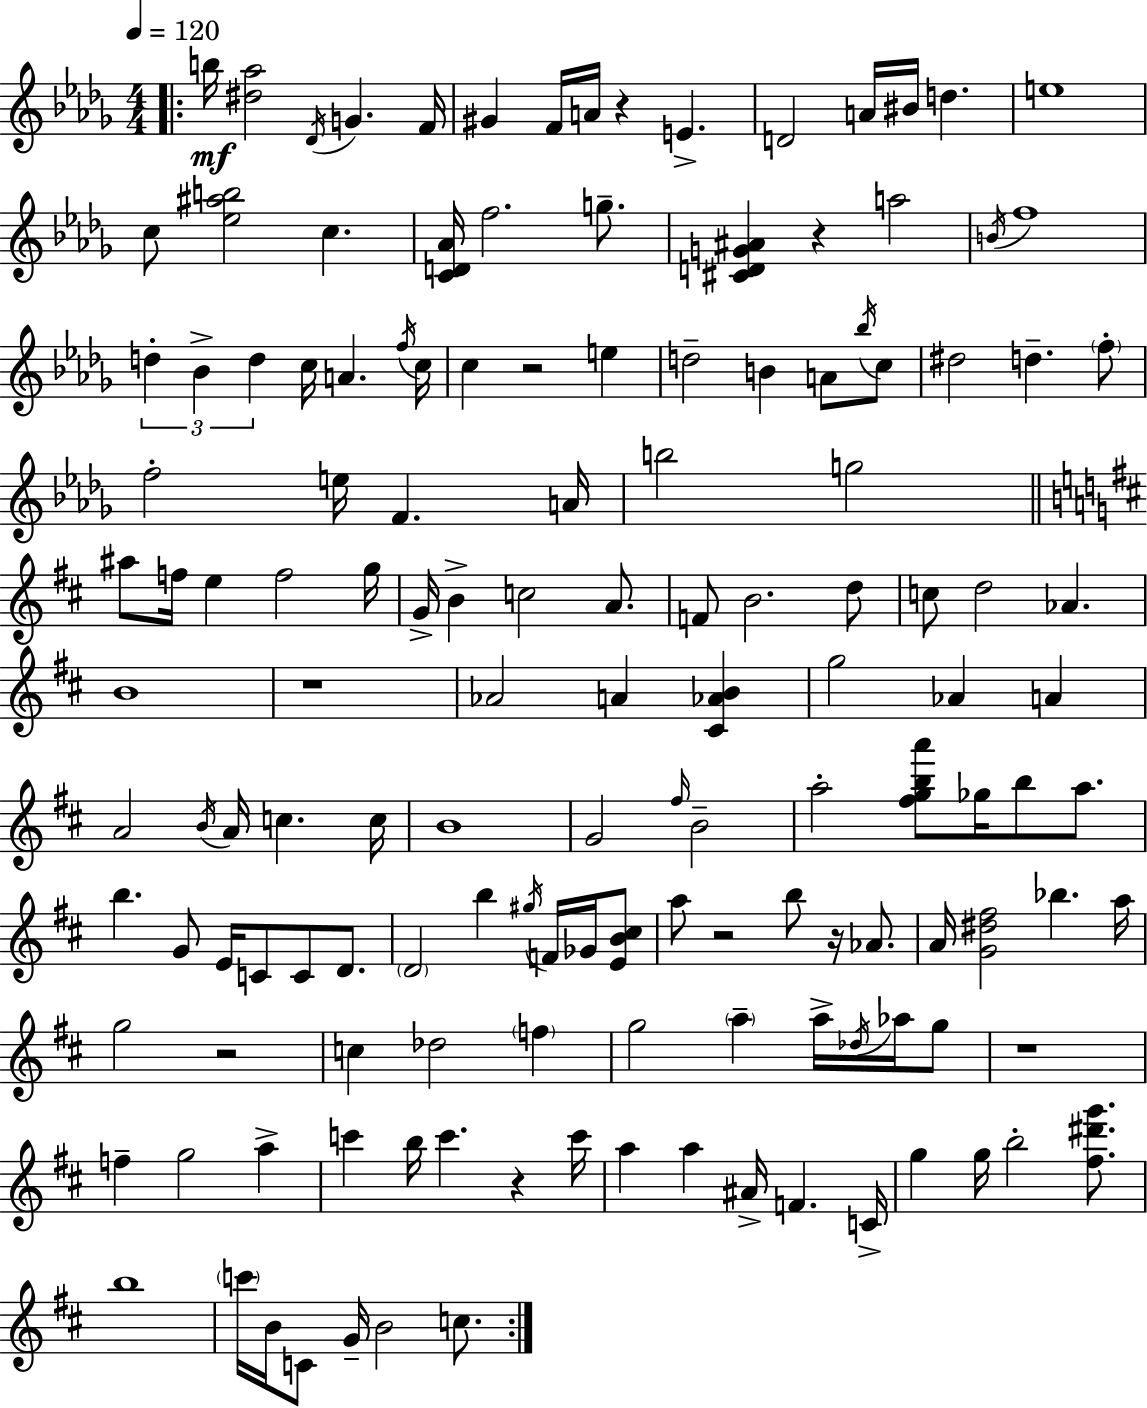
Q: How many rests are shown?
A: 9